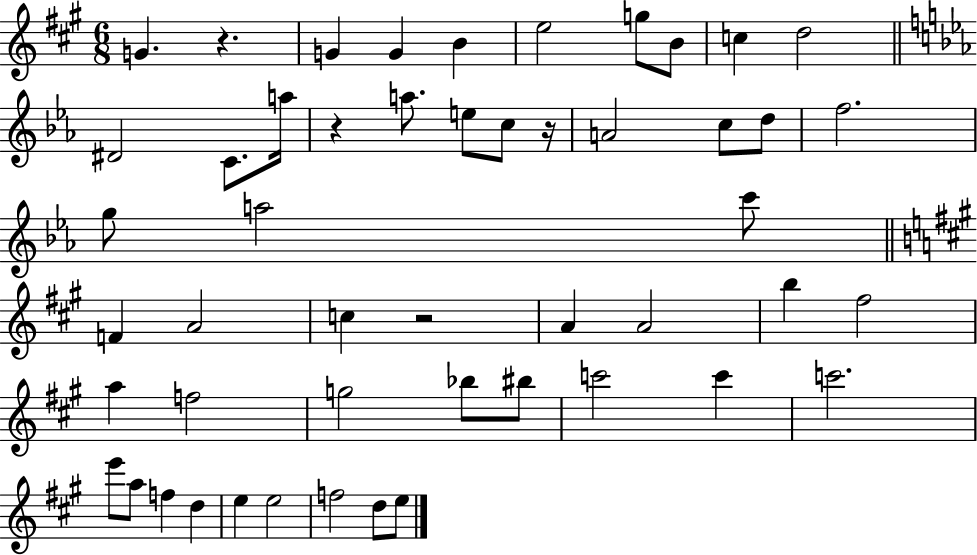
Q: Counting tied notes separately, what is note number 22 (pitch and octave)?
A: C6